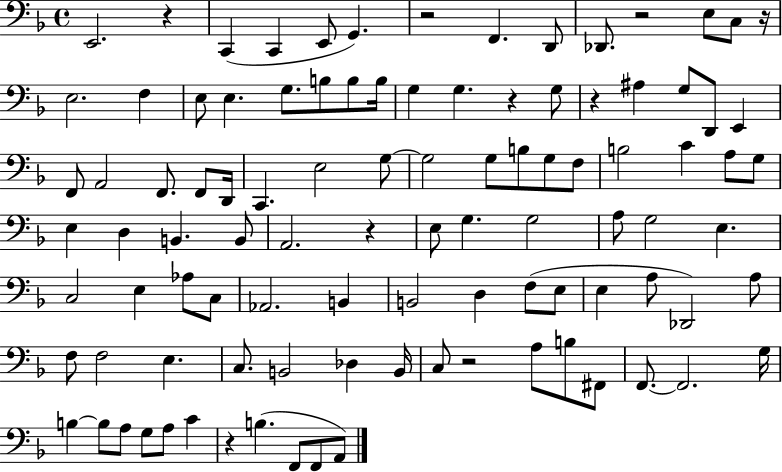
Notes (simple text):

E2/h. R/q C2/q C2/q E2/e G2/q. R/h F2/q. D2/e Db2/e. R/h E3/e C3/e R/s E3/h. F3/q E3/e E3/q. G3/e. B3/e B3/e B3/s G3/q G3/q. R/q G3/e R/q A#3/q G3/e D2/e E2/q F2/e A2/h F2/e. F2/e D2/s C2/q. E3/h G3/e G3/h G3/e B3/e G3/e F3/e B3/h C4/q A3/e G3/e E3/q D3/q B2/q. B2/e A2/h. R/q E3/e G3/q. G3/h A3/e G3/h E3/q. C3/h E3/q Ab3/e C3/e Ab2/h. B2/q B2/h D3/q F3/e E3/e E3/q A3/e Db2/h A3/e F3/e F3/h E3/q. C3/e. B2/h Db3/q B2/s C3/e R/h A3/e B3/e F#2/e F2/e. F2/h. G3/s B3/q B3/e A3/e G3/e A3/e C4/q R/q B3/q. F2/e F2/e A2/e